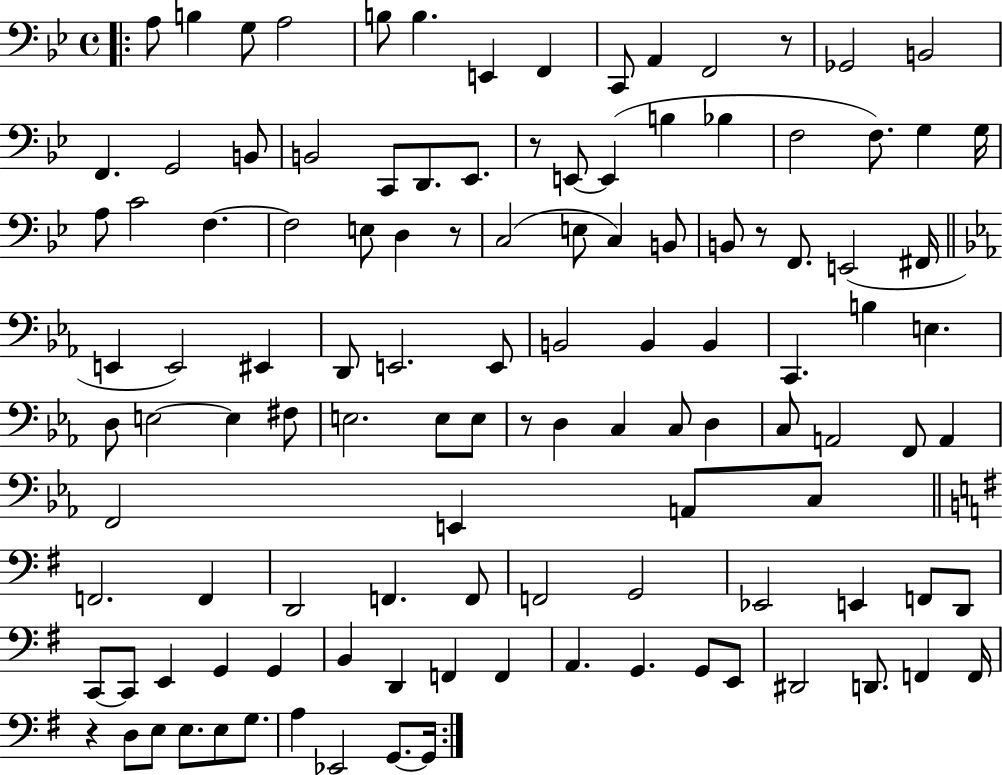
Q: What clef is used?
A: bass